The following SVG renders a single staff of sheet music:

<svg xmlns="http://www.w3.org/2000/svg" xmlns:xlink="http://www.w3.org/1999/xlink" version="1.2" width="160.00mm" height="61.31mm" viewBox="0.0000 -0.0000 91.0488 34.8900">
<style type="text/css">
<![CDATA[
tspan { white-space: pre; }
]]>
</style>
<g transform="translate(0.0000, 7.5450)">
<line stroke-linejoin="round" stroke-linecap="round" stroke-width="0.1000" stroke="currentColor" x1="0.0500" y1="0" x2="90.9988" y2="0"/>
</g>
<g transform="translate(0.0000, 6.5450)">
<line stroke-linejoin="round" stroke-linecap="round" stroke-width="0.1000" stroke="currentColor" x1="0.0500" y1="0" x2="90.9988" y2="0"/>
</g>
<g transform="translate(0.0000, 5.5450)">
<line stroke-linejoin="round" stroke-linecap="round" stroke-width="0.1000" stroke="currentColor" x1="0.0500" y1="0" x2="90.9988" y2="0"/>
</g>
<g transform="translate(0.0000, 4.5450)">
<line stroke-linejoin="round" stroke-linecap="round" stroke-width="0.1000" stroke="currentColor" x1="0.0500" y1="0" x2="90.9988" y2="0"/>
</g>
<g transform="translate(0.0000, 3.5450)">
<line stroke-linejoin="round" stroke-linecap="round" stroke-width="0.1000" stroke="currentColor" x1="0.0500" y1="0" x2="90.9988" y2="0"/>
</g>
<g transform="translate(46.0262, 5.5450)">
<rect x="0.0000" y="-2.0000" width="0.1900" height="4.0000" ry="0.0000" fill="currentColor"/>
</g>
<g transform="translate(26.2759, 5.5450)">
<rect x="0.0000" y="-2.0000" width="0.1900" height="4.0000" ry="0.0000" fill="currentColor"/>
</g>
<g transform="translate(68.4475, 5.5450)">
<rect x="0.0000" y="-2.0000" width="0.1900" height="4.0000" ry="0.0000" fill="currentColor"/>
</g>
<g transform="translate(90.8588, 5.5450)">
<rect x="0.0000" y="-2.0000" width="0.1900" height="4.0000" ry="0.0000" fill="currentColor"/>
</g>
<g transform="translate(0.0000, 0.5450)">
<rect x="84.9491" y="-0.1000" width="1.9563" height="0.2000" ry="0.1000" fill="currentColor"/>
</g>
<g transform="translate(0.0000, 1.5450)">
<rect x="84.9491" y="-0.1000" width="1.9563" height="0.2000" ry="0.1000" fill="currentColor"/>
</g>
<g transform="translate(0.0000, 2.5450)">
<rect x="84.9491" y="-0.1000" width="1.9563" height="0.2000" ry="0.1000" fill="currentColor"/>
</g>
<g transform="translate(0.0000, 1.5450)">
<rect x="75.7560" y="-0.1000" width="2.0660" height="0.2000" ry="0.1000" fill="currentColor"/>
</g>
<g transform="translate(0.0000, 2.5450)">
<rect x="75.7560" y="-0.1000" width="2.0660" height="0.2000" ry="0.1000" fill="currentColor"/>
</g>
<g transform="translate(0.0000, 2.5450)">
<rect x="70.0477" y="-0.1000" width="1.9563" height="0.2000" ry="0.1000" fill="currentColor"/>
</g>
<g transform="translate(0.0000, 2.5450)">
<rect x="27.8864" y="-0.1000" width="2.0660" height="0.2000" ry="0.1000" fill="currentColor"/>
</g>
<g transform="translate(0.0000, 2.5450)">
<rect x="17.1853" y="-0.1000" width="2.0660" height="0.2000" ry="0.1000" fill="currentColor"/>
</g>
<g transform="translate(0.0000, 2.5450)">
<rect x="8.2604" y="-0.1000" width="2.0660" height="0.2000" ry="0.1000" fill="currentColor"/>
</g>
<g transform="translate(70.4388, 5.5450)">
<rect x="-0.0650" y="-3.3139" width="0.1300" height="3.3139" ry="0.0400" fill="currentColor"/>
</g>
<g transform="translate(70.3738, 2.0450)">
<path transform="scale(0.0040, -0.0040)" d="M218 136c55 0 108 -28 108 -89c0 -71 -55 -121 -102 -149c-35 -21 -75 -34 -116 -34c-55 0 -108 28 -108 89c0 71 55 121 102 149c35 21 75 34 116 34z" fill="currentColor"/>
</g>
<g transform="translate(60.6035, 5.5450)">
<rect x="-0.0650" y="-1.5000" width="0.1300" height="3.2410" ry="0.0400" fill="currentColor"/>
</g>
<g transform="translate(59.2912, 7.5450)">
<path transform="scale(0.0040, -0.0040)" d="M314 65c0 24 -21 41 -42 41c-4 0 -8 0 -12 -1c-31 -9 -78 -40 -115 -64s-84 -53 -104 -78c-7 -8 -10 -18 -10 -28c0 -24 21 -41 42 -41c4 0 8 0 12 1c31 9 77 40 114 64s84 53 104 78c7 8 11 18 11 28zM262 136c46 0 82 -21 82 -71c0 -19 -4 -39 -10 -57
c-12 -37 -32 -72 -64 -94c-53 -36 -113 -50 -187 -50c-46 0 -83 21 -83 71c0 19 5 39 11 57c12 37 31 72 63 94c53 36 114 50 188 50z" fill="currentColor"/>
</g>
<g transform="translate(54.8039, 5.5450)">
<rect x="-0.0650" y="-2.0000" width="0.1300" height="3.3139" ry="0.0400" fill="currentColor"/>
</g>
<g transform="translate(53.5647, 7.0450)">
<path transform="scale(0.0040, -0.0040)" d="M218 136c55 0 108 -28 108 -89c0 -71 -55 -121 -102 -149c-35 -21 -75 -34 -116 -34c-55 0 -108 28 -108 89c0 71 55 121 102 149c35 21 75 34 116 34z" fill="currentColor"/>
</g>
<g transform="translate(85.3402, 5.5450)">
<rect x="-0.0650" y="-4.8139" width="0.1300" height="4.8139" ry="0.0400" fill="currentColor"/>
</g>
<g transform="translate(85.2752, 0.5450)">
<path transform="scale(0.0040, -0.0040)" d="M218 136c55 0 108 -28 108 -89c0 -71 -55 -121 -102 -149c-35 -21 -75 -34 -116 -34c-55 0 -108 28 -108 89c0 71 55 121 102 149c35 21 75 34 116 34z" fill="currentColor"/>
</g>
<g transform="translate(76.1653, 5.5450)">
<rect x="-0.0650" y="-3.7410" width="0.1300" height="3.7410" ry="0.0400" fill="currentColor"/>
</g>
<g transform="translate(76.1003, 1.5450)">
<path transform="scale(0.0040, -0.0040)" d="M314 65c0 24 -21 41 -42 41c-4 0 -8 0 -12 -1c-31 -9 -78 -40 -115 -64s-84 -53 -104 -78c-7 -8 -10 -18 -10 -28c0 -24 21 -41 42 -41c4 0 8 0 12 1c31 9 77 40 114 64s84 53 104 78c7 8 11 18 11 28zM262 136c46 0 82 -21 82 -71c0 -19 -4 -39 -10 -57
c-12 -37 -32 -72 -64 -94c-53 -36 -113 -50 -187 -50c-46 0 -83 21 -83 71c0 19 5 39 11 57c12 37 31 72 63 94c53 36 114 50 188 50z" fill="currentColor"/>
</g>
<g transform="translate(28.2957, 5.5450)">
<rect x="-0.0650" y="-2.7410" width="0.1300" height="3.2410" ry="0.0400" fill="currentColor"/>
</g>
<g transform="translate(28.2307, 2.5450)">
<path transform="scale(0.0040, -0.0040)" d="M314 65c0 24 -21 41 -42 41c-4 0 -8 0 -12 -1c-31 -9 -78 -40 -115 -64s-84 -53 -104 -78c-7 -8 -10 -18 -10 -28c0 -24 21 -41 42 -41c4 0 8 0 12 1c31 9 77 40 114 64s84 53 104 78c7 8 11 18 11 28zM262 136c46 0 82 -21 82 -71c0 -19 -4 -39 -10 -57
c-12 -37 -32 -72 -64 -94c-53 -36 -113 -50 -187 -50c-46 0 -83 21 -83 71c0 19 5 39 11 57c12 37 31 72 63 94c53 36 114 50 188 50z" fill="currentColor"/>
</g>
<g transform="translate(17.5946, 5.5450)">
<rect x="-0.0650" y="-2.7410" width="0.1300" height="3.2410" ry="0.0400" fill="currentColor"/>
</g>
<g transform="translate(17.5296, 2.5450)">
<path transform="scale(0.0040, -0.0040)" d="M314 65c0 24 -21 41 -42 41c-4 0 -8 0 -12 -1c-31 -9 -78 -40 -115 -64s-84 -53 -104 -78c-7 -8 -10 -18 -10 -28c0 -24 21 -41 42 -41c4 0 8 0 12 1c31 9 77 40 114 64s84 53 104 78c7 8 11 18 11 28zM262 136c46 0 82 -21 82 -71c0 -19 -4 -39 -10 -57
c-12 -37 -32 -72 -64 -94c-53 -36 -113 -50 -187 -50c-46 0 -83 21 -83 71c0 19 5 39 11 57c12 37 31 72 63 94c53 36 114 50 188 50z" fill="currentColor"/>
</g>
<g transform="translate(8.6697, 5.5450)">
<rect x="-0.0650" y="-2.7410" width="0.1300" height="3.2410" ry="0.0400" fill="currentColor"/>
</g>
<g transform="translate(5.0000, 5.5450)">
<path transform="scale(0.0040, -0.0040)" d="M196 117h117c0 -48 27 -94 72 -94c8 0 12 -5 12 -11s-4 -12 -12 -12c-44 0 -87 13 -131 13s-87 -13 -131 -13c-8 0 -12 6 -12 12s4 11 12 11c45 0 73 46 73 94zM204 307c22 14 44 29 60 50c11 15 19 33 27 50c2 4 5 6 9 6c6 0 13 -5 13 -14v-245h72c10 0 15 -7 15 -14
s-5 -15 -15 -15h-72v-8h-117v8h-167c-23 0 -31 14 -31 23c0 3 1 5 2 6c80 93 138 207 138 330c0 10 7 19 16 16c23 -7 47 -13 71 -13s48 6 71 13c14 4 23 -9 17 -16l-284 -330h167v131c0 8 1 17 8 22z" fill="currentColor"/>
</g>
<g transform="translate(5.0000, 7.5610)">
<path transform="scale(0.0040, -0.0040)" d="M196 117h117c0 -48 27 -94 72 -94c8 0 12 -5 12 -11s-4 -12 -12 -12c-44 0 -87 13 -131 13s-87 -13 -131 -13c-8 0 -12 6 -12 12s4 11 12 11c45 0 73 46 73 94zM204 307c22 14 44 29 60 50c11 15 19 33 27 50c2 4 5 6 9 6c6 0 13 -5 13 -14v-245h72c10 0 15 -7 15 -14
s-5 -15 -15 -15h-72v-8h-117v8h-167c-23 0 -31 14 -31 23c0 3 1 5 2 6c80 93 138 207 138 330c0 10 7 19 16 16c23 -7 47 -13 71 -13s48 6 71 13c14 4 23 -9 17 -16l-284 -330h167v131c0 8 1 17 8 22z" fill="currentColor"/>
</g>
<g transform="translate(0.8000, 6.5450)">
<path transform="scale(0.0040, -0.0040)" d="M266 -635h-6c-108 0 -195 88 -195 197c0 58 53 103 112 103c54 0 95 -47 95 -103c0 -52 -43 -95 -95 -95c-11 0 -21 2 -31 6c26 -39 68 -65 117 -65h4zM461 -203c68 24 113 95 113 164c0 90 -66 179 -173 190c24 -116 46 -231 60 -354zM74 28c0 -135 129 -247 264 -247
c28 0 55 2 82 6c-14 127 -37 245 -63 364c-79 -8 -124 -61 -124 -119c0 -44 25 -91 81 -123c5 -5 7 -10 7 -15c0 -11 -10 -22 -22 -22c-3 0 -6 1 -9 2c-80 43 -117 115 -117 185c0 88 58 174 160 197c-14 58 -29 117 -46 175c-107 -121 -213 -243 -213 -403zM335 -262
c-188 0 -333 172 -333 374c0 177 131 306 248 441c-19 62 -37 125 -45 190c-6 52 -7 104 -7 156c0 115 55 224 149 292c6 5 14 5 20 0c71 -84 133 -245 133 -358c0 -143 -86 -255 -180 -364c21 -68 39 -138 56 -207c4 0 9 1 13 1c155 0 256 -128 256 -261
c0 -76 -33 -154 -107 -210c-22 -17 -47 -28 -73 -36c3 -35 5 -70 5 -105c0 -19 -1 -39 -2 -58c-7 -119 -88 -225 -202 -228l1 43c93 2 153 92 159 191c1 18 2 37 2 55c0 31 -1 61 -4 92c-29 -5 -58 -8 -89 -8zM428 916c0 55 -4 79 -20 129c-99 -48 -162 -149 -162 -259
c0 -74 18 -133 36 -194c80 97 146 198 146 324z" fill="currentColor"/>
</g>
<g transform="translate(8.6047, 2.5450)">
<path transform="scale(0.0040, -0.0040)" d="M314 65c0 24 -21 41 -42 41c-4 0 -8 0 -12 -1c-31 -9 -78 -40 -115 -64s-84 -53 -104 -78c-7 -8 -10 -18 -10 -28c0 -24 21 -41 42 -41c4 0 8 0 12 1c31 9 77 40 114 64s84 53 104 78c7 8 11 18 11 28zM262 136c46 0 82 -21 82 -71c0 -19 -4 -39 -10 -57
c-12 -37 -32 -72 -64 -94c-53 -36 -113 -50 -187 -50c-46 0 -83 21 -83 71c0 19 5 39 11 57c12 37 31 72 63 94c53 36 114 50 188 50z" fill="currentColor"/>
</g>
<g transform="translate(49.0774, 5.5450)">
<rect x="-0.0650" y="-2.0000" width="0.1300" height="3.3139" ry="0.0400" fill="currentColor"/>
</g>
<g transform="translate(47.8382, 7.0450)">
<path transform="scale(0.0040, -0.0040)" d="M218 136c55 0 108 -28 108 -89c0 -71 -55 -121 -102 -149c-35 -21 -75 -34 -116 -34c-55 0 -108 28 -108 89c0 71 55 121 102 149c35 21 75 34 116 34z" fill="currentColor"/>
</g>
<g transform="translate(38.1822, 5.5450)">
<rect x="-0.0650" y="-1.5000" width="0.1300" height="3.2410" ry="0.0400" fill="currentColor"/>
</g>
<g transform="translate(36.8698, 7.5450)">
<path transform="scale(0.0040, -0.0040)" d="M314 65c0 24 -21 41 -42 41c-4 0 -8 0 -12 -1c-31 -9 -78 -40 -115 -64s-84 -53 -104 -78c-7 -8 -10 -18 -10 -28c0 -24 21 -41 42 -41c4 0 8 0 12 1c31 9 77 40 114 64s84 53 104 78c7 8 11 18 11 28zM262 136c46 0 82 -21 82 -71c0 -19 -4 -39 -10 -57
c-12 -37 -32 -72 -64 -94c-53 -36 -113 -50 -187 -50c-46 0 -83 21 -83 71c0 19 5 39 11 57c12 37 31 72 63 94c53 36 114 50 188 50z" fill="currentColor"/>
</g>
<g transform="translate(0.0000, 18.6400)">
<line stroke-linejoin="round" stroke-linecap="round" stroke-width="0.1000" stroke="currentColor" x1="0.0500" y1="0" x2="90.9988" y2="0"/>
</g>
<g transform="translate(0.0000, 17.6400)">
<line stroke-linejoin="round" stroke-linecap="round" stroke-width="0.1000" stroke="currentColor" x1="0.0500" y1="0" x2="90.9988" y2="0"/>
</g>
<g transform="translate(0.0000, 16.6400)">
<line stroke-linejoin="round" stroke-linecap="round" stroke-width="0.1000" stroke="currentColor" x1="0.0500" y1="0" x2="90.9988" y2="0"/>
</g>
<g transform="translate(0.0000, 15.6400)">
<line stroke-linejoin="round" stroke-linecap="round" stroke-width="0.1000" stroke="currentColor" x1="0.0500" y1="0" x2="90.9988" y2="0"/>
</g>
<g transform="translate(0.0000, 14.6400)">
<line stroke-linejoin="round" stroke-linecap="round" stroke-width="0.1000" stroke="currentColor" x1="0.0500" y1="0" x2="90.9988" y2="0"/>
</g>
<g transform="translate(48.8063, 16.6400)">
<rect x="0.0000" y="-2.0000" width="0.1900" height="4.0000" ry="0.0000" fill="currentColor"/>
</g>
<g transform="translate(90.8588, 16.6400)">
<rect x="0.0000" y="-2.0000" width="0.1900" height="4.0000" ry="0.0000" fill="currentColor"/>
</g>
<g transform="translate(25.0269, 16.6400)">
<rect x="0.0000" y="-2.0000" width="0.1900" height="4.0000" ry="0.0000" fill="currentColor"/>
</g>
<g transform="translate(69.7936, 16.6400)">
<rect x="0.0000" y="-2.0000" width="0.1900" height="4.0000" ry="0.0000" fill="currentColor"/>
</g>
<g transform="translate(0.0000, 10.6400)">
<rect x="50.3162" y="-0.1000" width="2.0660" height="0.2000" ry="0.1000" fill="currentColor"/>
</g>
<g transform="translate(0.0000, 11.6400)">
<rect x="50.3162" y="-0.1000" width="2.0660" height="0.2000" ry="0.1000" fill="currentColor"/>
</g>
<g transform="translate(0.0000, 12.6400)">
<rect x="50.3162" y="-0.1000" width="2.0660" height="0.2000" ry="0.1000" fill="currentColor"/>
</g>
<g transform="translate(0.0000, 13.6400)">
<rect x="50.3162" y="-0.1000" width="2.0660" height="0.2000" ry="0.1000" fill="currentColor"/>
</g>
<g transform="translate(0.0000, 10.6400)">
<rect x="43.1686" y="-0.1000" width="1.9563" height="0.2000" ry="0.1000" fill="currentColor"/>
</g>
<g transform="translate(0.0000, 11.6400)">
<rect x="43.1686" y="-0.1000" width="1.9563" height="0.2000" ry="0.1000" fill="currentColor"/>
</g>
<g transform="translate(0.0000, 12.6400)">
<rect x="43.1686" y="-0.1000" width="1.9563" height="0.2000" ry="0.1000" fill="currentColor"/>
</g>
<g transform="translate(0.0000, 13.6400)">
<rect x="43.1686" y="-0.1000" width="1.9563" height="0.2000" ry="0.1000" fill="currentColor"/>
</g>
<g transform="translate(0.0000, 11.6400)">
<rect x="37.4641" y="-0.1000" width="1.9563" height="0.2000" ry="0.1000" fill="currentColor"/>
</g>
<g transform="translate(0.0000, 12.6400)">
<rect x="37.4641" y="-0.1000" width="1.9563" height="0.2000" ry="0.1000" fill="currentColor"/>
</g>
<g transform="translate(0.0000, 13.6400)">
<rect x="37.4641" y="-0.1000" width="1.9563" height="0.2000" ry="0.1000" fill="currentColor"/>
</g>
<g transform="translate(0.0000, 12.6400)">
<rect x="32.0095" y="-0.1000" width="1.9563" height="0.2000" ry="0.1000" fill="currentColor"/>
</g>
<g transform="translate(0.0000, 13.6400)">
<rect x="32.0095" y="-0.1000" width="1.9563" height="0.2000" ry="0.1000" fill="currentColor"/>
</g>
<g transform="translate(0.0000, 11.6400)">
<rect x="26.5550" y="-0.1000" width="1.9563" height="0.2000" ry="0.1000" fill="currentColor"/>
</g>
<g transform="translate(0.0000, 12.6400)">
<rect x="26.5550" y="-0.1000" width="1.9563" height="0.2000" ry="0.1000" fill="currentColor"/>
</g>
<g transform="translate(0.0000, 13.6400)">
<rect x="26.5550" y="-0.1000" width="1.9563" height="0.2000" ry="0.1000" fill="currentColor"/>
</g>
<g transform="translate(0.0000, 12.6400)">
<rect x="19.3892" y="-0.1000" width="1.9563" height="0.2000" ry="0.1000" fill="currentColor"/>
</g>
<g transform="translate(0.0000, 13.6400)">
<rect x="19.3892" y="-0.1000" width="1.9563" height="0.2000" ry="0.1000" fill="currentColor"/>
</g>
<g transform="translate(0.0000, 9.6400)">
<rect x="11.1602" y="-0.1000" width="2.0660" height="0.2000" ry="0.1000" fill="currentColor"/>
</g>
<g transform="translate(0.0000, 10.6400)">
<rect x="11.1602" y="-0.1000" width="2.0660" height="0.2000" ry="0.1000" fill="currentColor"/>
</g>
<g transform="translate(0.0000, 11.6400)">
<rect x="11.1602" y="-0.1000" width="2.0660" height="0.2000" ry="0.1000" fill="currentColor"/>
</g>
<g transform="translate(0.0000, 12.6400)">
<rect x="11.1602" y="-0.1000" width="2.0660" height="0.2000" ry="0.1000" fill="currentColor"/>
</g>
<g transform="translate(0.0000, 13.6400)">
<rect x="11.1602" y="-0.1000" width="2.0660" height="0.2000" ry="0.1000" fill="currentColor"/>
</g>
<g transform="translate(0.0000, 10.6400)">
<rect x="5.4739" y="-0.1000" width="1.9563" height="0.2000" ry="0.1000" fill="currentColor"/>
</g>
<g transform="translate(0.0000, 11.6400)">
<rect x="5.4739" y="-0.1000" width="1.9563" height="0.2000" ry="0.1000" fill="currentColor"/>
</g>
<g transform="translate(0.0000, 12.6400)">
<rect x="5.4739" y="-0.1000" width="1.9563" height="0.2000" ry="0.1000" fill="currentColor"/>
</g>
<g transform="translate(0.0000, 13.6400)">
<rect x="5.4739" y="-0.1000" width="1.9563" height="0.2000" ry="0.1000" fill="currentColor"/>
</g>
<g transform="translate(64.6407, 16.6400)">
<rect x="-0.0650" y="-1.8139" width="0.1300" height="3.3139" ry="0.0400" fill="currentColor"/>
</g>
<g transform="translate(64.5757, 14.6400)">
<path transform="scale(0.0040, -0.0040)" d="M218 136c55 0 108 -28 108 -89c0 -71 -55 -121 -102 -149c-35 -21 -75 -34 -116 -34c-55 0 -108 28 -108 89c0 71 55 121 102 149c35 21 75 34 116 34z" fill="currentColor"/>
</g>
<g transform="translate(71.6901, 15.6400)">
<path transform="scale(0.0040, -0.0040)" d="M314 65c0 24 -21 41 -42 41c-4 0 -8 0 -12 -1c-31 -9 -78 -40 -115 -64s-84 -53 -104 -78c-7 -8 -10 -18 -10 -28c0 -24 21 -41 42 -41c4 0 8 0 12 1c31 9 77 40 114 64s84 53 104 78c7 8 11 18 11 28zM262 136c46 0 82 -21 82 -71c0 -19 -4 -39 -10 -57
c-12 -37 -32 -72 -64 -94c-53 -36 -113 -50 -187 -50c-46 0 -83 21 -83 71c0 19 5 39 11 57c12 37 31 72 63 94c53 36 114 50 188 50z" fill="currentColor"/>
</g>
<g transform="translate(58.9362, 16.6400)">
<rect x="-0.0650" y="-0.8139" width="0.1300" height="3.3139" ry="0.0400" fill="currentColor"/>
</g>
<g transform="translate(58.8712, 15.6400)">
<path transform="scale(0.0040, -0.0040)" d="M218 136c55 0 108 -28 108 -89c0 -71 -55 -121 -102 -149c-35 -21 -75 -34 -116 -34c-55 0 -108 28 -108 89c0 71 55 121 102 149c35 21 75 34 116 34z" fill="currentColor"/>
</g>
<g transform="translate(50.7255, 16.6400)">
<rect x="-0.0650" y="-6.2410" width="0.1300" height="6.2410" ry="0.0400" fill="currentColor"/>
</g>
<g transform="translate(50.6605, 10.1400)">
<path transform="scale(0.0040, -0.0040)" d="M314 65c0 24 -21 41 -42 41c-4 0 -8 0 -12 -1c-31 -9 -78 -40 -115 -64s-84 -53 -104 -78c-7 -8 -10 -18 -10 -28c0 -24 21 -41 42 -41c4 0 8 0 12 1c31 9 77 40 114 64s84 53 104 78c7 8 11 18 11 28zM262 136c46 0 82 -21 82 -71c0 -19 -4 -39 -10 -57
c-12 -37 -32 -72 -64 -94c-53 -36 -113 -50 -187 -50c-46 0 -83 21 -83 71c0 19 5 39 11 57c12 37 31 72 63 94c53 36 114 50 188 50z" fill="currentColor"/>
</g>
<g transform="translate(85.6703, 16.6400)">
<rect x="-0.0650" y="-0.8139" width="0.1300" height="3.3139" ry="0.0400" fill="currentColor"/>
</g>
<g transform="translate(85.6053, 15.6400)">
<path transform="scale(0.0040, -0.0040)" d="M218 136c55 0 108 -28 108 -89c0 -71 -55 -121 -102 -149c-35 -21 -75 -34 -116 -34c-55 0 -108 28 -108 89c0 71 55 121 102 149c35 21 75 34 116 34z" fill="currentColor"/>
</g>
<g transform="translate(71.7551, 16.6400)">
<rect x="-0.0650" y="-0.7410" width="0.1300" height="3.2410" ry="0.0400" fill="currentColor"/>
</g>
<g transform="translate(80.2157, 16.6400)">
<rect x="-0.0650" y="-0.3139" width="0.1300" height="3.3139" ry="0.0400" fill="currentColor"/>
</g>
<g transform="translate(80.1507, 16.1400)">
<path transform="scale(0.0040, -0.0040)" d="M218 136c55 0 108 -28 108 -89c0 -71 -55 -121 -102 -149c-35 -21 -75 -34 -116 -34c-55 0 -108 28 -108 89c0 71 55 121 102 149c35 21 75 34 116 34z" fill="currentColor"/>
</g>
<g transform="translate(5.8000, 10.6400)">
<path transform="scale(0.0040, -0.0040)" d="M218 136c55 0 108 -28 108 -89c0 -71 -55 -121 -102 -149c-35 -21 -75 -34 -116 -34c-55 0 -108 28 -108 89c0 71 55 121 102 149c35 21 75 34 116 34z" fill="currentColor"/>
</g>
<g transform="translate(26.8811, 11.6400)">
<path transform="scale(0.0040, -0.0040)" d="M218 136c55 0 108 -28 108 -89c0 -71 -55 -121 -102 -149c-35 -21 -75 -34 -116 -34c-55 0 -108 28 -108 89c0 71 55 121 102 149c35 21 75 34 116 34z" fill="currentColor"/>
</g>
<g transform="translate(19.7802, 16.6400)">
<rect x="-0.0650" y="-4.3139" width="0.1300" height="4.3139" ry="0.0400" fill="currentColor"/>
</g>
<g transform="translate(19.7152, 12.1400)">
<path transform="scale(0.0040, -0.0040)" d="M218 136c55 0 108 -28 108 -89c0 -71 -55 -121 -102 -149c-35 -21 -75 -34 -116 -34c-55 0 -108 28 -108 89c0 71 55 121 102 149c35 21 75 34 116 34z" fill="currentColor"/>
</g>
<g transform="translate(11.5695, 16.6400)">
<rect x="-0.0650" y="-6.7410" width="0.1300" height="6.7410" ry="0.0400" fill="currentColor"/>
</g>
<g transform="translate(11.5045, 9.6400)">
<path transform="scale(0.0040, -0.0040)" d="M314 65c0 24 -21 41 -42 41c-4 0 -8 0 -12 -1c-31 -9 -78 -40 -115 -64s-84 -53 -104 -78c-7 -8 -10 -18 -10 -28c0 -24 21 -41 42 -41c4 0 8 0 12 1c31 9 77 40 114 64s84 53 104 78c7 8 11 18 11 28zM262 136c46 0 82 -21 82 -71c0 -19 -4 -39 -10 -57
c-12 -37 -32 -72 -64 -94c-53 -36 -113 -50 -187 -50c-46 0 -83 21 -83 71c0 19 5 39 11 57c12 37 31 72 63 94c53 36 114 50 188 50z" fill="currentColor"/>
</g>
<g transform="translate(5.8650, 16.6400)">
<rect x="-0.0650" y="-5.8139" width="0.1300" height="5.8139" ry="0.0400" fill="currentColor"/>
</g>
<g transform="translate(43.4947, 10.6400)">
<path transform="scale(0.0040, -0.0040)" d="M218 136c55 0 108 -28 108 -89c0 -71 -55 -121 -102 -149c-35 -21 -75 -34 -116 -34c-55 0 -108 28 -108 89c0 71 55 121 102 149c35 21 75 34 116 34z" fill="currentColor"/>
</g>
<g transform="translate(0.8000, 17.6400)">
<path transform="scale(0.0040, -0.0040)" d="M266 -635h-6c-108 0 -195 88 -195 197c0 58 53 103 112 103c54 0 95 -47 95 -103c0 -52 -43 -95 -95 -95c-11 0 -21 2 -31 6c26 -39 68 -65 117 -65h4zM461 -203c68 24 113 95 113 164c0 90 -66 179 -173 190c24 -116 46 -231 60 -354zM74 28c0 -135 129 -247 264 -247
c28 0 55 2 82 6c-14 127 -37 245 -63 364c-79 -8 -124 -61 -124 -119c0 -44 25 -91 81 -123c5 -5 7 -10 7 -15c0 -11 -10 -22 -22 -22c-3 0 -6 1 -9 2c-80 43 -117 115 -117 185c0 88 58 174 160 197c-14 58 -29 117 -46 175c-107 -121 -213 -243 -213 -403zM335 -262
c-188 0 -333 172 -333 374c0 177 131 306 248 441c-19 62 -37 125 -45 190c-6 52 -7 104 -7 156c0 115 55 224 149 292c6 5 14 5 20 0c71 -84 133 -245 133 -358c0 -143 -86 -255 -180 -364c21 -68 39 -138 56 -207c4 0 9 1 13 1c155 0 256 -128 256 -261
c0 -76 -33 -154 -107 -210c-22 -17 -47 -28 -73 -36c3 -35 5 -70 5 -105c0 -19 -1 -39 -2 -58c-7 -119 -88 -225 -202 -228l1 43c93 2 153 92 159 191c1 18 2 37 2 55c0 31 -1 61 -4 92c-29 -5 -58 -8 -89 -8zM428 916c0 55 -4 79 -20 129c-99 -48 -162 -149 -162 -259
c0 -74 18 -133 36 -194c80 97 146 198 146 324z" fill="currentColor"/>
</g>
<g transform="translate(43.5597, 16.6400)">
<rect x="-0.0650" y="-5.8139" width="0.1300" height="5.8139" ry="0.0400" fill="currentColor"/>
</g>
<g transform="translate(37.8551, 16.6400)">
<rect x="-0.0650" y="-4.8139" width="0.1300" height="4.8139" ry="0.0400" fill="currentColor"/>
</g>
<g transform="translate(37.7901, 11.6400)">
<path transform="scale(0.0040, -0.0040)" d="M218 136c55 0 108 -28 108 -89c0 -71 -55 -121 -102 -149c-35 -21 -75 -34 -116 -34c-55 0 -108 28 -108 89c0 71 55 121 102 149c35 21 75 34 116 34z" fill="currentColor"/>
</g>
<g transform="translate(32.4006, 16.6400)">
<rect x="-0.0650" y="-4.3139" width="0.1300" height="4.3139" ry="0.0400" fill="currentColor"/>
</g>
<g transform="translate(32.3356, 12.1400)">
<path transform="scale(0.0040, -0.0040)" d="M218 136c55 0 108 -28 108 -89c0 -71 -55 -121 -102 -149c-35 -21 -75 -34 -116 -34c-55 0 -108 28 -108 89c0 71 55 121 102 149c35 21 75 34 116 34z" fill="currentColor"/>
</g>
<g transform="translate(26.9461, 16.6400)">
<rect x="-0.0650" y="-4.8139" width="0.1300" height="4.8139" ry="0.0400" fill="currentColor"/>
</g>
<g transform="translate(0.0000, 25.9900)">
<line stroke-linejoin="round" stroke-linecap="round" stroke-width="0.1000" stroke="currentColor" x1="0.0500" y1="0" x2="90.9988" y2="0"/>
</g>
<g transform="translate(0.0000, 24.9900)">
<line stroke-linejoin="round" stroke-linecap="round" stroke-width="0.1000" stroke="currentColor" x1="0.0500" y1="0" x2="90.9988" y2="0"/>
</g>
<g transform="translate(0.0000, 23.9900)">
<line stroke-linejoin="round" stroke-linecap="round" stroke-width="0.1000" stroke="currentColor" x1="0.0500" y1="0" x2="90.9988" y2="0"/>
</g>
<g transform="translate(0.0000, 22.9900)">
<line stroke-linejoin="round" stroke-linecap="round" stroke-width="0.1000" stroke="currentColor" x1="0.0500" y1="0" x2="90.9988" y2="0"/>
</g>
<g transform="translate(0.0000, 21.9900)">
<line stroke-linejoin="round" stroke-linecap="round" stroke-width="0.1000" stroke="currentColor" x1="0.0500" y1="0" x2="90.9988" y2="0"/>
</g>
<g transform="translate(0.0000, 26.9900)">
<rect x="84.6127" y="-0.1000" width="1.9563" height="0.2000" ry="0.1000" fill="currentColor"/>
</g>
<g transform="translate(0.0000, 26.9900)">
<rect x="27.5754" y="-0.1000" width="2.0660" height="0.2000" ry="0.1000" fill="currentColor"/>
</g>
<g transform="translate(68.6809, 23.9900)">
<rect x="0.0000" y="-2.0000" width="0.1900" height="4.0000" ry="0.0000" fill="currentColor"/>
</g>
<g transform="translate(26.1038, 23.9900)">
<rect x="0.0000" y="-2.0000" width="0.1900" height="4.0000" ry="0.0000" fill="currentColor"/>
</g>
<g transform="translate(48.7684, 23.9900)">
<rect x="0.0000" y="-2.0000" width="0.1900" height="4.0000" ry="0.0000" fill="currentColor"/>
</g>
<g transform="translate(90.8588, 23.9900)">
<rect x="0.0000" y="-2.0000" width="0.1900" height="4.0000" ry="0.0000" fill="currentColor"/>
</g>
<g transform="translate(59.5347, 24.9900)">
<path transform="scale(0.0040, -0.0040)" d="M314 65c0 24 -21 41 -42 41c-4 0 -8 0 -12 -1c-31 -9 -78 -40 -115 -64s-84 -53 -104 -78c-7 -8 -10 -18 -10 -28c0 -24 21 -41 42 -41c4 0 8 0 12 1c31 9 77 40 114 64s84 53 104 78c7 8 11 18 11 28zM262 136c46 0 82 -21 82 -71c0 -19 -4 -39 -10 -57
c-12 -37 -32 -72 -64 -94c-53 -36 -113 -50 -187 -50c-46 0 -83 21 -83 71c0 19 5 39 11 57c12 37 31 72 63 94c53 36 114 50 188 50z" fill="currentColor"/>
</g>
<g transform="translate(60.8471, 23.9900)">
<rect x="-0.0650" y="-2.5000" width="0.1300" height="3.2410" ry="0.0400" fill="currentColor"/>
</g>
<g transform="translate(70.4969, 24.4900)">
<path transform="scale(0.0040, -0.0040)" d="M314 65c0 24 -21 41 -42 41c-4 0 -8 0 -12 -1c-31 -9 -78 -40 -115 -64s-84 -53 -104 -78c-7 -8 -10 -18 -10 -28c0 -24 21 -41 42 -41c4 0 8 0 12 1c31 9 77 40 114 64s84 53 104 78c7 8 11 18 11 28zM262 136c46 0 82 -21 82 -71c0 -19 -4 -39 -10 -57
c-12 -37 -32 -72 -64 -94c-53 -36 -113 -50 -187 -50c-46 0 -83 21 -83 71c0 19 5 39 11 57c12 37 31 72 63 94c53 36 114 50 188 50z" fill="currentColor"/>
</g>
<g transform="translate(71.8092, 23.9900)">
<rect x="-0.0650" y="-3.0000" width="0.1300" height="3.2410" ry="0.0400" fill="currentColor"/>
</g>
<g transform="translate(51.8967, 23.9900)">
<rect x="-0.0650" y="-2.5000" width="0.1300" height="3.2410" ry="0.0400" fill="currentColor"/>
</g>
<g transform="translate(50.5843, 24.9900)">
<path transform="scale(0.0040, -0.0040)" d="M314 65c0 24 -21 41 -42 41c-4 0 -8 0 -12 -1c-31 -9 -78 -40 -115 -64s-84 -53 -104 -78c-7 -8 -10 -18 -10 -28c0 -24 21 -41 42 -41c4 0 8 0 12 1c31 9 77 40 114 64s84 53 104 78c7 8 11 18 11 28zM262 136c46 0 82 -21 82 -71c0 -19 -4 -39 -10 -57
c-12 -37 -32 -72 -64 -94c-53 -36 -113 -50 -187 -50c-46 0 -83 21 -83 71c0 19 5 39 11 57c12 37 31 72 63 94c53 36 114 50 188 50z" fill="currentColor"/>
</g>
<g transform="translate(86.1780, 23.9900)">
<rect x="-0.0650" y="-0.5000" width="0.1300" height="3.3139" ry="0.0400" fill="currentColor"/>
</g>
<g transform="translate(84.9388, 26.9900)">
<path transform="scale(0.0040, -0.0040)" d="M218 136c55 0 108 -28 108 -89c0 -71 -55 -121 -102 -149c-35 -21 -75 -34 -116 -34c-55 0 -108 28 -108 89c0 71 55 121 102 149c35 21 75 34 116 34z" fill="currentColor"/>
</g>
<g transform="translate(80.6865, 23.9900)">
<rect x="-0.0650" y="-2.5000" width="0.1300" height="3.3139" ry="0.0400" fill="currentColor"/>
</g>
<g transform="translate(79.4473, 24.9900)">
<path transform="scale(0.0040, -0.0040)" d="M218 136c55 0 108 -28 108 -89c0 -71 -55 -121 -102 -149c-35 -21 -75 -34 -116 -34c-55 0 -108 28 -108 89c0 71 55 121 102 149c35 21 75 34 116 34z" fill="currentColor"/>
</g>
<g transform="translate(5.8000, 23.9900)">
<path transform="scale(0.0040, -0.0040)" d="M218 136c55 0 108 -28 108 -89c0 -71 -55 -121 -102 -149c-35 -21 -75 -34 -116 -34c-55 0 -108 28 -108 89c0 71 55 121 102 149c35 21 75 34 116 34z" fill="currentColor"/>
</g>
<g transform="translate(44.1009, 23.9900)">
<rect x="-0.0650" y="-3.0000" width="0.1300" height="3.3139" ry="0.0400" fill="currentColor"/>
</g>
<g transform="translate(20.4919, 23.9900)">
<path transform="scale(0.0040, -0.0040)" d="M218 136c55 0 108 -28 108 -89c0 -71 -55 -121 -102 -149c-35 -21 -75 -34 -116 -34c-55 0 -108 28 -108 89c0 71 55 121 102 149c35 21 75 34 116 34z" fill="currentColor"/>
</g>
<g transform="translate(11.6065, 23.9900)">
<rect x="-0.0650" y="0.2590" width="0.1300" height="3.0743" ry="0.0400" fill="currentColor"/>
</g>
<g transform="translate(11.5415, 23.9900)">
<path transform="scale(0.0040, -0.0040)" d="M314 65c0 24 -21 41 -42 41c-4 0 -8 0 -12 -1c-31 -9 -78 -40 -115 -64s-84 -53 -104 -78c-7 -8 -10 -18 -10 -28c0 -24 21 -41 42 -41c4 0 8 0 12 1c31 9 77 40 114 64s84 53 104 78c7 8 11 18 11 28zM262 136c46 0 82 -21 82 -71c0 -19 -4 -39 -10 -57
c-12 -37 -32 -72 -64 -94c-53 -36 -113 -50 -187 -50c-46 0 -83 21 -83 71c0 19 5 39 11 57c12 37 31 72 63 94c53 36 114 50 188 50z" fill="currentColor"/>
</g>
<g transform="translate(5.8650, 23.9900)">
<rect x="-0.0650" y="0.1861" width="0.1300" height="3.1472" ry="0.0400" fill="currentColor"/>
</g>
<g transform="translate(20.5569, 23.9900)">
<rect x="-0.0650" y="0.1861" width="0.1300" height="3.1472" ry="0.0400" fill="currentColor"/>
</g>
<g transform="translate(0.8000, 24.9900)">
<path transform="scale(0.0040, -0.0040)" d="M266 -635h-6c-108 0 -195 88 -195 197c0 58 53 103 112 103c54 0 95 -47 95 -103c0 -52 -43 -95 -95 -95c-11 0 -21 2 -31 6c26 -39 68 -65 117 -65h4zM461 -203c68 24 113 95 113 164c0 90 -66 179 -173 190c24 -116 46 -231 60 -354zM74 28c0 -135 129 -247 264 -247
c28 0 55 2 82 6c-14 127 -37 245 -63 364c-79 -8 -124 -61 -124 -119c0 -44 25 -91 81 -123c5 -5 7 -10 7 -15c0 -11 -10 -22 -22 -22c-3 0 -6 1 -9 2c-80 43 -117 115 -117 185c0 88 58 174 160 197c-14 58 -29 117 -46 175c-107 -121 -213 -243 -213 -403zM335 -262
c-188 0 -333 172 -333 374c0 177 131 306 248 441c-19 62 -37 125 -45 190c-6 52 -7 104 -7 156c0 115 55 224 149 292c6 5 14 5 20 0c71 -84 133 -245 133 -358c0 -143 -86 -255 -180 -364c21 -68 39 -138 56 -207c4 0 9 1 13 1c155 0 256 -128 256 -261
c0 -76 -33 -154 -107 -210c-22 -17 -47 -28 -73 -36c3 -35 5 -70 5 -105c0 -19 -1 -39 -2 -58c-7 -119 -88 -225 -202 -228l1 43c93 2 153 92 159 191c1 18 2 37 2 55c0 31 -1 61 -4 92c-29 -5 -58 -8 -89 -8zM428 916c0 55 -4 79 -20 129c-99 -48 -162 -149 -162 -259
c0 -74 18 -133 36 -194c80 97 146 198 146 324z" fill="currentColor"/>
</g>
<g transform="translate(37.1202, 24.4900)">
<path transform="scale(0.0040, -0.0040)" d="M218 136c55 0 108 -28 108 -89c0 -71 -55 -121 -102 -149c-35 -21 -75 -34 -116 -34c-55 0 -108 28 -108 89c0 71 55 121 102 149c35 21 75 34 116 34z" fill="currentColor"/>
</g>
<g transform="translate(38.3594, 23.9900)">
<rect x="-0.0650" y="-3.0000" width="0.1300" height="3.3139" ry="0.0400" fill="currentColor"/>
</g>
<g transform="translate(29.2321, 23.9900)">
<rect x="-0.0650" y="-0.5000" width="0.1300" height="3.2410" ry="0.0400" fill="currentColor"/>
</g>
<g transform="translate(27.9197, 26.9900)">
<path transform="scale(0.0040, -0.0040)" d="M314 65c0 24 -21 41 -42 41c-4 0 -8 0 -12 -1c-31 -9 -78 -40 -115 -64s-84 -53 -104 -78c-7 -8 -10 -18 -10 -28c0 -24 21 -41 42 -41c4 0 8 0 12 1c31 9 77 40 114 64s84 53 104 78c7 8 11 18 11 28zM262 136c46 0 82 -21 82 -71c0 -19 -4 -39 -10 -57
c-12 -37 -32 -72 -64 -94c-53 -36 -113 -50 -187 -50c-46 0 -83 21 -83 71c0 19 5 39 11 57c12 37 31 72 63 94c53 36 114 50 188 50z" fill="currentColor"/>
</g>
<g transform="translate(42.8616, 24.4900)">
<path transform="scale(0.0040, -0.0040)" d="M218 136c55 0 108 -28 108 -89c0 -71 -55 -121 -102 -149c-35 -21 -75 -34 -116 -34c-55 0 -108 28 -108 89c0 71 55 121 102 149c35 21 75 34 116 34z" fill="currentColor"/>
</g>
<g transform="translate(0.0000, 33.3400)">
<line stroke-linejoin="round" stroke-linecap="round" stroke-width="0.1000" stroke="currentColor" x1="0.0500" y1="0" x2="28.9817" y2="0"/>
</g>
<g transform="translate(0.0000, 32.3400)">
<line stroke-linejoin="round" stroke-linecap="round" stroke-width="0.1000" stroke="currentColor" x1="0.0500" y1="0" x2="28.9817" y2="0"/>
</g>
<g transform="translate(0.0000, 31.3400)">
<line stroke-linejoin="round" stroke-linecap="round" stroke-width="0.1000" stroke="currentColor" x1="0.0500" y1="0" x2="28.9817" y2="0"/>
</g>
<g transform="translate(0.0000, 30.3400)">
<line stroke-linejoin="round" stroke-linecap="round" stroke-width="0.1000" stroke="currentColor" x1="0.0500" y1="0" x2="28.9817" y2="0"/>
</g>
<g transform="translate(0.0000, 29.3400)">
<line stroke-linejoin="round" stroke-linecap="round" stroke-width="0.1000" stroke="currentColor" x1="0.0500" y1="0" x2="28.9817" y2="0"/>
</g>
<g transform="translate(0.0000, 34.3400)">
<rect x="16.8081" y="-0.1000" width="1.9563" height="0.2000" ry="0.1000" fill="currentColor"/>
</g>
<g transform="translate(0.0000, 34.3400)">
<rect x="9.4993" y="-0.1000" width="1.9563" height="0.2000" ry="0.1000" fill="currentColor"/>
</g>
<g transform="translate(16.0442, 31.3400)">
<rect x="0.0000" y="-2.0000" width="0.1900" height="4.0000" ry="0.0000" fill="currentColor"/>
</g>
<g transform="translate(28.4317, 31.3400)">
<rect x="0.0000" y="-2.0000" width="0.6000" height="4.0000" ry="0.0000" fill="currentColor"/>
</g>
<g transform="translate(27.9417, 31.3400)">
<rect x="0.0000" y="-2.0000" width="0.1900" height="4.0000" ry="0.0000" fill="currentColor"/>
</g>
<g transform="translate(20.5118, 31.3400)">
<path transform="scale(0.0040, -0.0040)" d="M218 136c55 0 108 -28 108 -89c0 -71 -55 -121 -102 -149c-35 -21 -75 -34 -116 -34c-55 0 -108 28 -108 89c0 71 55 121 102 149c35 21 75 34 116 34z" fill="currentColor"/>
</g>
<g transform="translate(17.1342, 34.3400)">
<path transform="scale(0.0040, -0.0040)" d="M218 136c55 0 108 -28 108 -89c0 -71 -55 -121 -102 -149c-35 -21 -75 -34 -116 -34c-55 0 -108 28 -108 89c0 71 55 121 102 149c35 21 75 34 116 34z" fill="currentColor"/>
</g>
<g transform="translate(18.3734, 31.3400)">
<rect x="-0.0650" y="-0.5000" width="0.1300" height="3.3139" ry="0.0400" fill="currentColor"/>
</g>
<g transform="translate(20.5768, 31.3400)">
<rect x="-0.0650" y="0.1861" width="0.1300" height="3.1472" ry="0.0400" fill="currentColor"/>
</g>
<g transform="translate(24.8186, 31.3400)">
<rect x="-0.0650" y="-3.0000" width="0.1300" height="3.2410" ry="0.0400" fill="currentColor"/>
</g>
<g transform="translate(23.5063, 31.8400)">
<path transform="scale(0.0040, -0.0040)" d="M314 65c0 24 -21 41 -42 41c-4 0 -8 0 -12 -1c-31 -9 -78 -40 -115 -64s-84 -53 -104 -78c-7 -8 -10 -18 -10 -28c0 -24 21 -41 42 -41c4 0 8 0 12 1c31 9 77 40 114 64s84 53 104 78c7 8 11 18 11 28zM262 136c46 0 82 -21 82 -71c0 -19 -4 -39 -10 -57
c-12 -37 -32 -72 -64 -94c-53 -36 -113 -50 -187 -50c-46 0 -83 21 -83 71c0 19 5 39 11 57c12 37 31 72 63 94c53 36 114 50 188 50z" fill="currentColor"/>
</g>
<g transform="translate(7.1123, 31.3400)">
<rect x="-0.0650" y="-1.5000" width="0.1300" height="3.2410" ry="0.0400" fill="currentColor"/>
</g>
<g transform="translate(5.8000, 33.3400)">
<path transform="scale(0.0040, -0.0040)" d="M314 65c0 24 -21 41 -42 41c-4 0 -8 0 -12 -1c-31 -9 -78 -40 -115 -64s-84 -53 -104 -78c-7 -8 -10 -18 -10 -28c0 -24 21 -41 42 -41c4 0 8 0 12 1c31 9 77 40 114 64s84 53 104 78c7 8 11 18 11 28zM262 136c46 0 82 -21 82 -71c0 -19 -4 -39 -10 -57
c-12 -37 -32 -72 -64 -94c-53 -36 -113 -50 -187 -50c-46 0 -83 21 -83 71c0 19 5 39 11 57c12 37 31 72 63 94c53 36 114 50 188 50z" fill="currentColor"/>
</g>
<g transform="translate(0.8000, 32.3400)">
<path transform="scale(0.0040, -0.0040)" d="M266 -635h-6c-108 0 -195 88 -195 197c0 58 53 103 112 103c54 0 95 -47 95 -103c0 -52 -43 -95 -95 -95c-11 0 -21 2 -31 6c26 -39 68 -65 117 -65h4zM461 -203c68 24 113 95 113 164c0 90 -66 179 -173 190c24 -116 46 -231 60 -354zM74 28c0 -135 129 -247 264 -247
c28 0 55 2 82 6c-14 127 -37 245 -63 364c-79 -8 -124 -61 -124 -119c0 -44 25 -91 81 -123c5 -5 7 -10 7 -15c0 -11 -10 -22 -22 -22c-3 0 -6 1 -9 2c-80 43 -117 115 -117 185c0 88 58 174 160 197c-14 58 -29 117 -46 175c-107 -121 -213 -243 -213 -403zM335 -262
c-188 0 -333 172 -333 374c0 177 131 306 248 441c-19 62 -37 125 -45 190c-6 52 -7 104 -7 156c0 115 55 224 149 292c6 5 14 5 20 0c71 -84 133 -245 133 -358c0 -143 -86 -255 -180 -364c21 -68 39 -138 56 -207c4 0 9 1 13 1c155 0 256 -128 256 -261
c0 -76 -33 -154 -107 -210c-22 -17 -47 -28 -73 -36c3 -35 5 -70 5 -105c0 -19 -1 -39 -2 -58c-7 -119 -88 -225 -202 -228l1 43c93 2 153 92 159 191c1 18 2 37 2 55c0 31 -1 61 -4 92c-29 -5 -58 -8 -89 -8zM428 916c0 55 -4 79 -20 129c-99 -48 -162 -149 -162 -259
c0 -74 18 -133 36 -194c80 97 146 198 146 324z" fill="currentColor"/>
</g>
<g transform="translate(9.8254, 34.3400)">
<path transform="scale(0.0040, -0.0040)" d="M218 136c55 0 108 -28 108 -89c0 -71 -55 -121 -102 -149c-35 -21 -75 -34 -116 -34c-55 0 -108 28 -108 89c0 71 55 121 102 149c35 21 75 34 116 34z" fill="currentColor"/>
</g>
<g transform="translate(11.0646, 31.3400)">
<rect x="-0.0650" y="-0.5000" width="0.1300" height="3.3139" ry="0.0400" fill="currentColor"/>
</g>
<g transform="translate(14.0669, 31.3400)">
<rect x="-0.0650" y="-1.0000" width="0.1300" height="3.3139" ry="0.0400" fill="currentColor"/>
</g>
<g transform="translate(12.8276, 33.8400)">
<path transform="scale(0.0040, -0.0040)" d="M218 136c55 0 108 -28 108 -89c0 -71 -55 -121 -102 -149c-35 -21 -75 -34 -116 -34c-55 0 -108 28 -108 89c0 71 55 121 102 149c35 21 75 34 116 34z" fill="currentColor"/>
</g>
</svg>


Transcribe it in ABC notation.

X:1
T:
M:4/4
L:1/8
K:C
a4 a4 | a4 E4 | F2 F2 E4 | b2 c'4 e'2 |
g'2 b'4 d'2 | e'2 d'2 e'2 g'2 | a'4 d2 f2 | d4 c2 d2 |
B2 B4 B2 | C4 A2 A2 | G4 G4 | A4 G2 C2 |
E4 C2 D2 | C2 B2 A4 |]